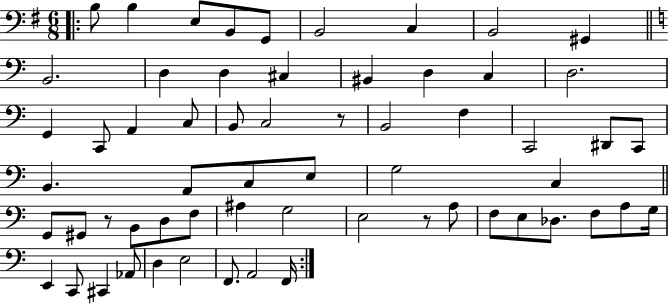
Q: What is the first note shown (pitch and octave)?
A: B3